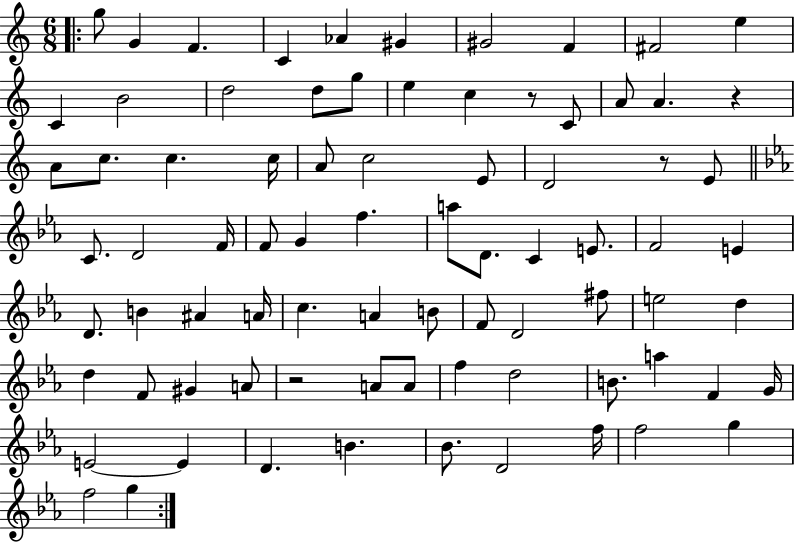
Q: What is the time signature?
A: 6/8